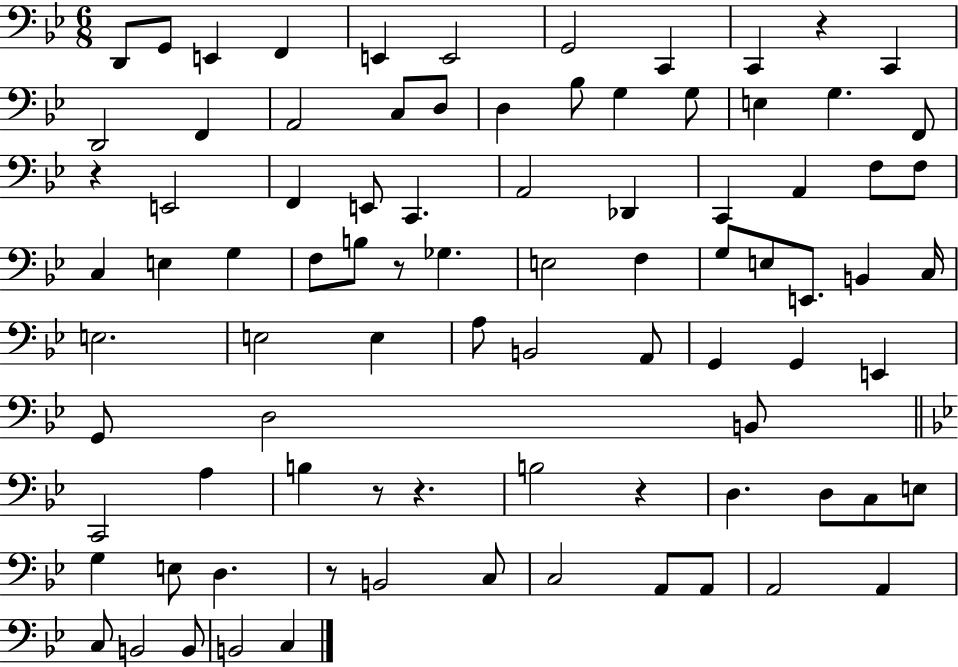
D2/e G2/e E2/q F2/q E2/q E2/h G2/h C2/q C2/q R/q C2/q D2/h F2/q A2/h C3/e D3/e D3/q Bb3/e G3/q G3/e E3/q G3/q. F2/e R/q E2/h F2/q E2/e C2/q. A2/h Db2/q C2/q A2/q F3/e F3/e C3/q E3/q G3/q F3/e B3/e R/e Gb3/q. E3/h F3/q G3/e E3/e E2/e. B2/q C3/s E3/h. E3/h E3/q A3/e B2/h A2/e G2/q G2/q E2/q G2/e D3/h B2/e C2/h A3/q B3/q R/e R/q. B3/h R/q D3/q. D3/e C3/e E3/e G3/q E3/e D3/q. R/e B2/h C3/e C3/h A2/e A2/e A2/h A2/q C3/e B2/h B2/e B2/h C3/q